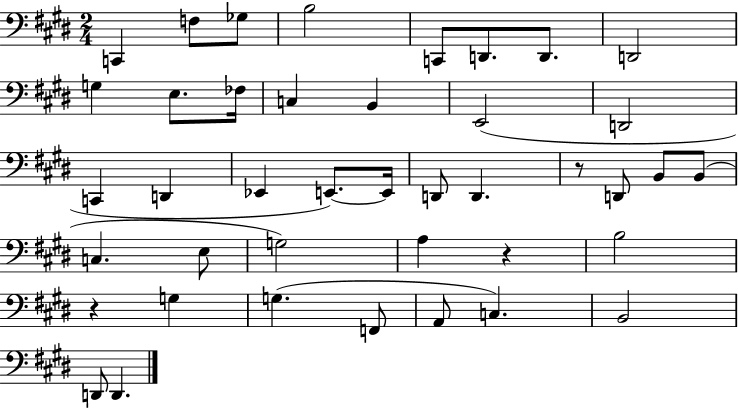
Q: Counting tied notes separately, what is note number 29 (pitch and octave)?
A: A3